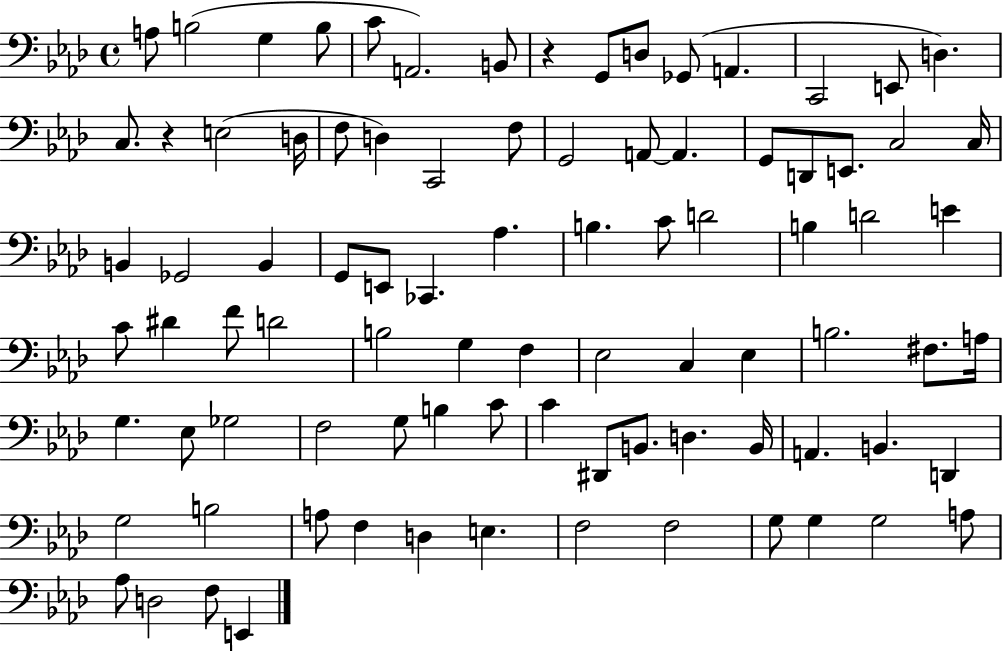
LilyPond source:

{
  \clef bass
  \time 4/4
  \defaultTimeSignature
  \key aes \major
  a8 b2( g4 b8 | c'8 a,2.) b,8 | r4 g,8 d8 ges,8( a,4. | c,2 e,8 d4.) | \break c8. r4 e2( d16 | f8 d4) c,2 f8 | g,2 a,8~ a,4. | g,8 d,8 e,8. c2 c16 | \break b,4 ges,2 b,4 | g,8 e,8 ces,4. aes4. | b4. c'8 d'2 | b4 d'2 e'4 | \break c'8 dis'4 f'8 d'2 | b2 g4 f4 | ees2 c4 ees4 | b2. fis8. a16 | \break g4. ees8 ges2 | f2 g8 b4 c'8 | c'4 dis,8 b,8. d4. b,16 | a,4. b,4. d,4 | \break g2 b2 | a8 f4 d4 e4. | f2 f2 | g8 g4 g2 a8 | \break aes8 d2 f8 e,4 | \bar "|."
}